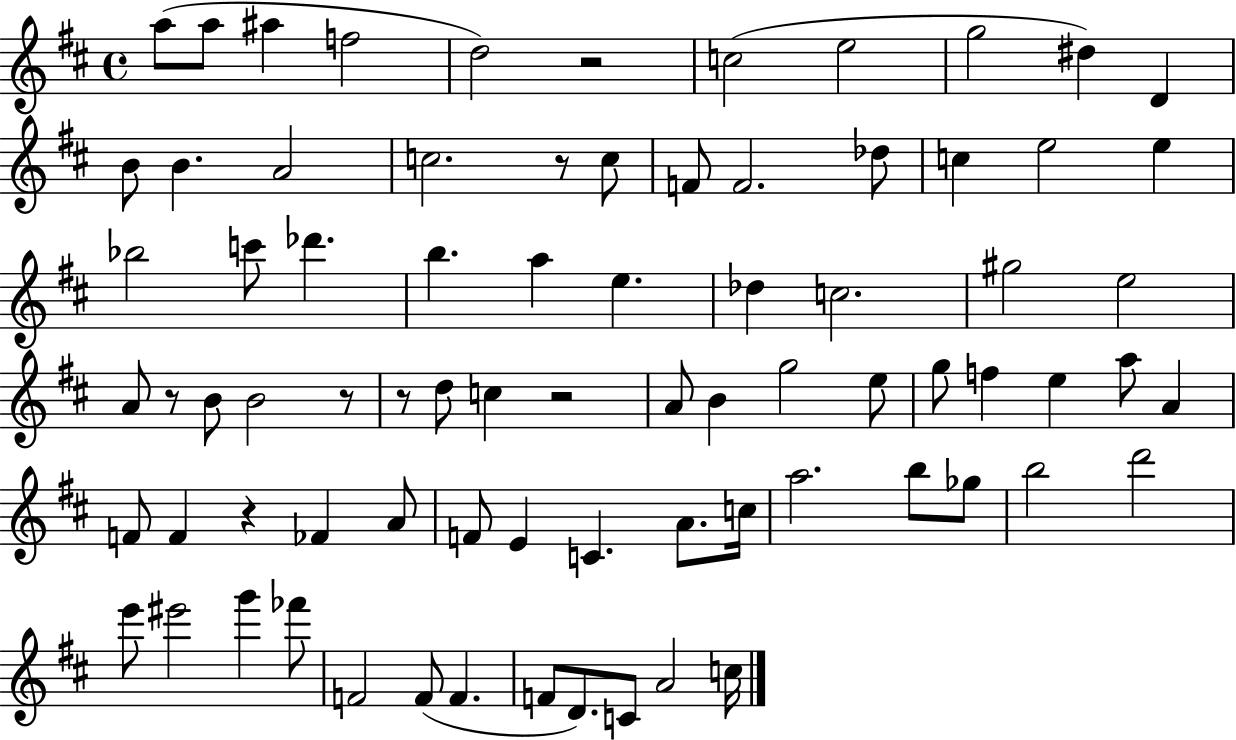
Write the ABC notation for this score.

X:1
T:
M:C
L:1/8
K:D
(a a ^a2 =f4 | d4) z4 | (=c4 e4 | g4 ^d2) =D2 |
B B3 A4 | =c6 z =c | =F =F6 _d | =c2 e4 e2 |
_b4 =c' _d'3 | b3 a2 e3 | _d2 =c6 | ^g4 e4 |
A z B B4 z | z d =c2 z4 | A B2 g4 e | g =f2 e2 a A2 |
=F =F2 z2 _F2 A | =F E2 =C3 A3/2 =c/2 | a6 b _g | b4 d'4 |
e' ^e'4 g'2 _f' | =F4 (=F =F3 | =F D3/2) =C A4 =c/2 |]